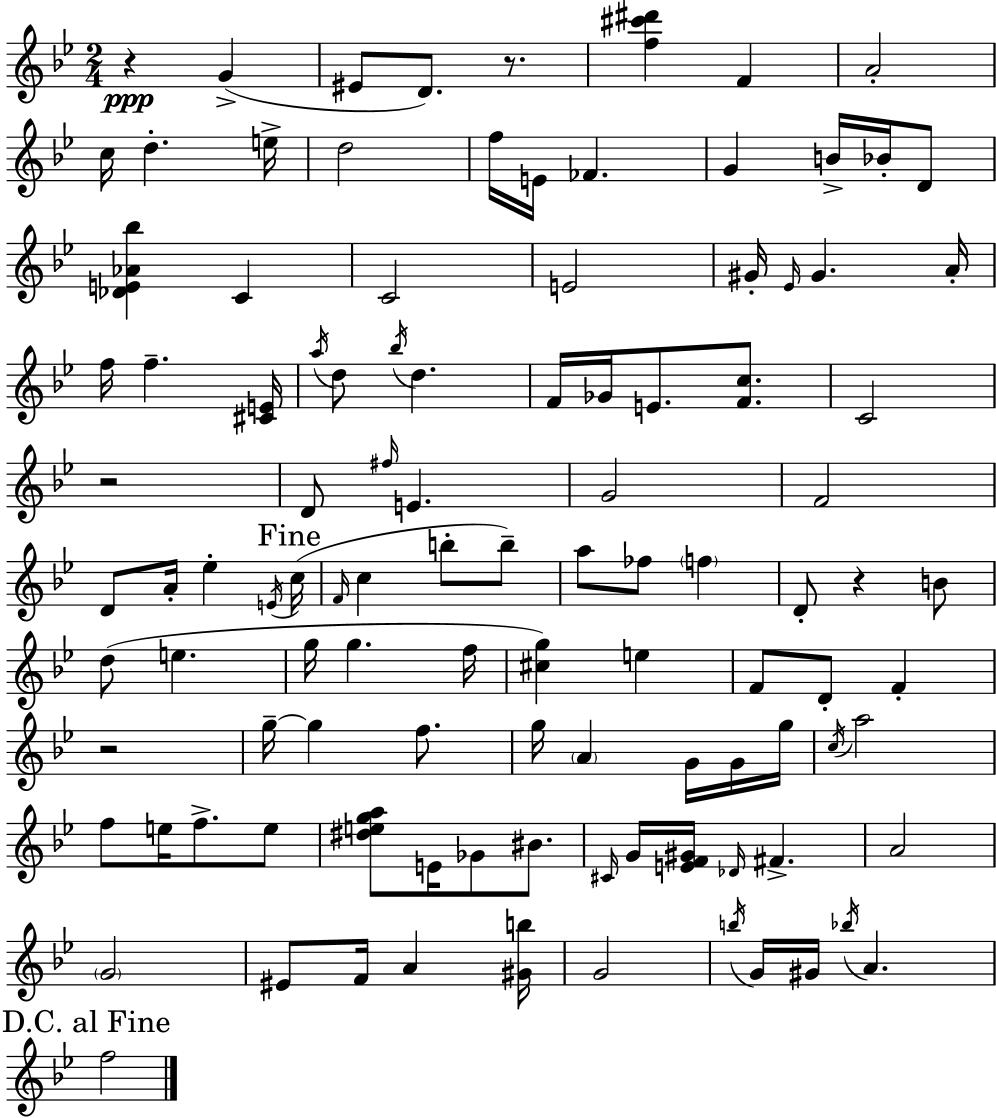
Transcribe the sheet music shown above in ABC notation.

X:1
T:
M:2/4
L:1/8
K:Gm
!ppp!z2 (!accent!G2 | ^E D3/2) z3/2 | [f^c'^d']2 F2 | .A4 |
c/2 .d3 !accent!=e/2 | d4 | f/2 =E/2 _F3 | G2 !accent!=B/2 ._B/2 D |
[_D=E_Ab]2 C2 | C4 | =E4 | .^G/2 {E/2} ^G3 .A/2 |
f/2 !tenuto!f3 [^C=E]/2 | {/a/2} d {/b/2} d3 | F/2 _G/2 =E3/2 [Fc]3/2 | C4 |
z4 | D {^f/2} =E3 | G4 | F4 |
D .A/2 .e2 {/=E/2} (c/2 "^Fine"| {F/2} c2 .=b !tenuto!=b) | a _f =f2 | .D z2 =B |
(d =e3 | g/2 g3 f/2 | [^cg]2) =e2 | F .D .F2 |
z4 | !tenuto!g/2- g2 f3/2 | g/2 A2 G/2 G/2 g/2 | {/c/2} a4 |
f =e/2 !accent!f3/2 =e | [^d=ega] =E/2 _G ^B3/2 | {^C/2} G/2 [=EF^G]/2 {_D/2} !accent!^F3 | A4 |
G4 | ^E F/2 A2 [^G=b]/2 | G4 | {/=b/2} G/2 ^G/2 {/_b/2} A3 |
f4 "^D.C. al Fine"|]